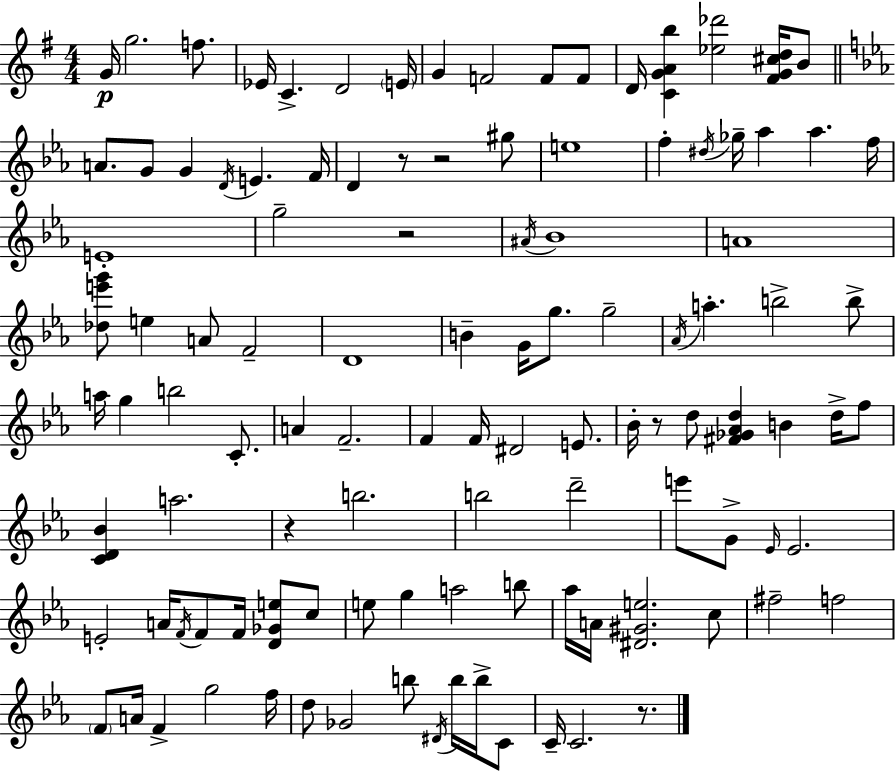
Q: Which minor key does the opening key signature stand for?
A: E minor